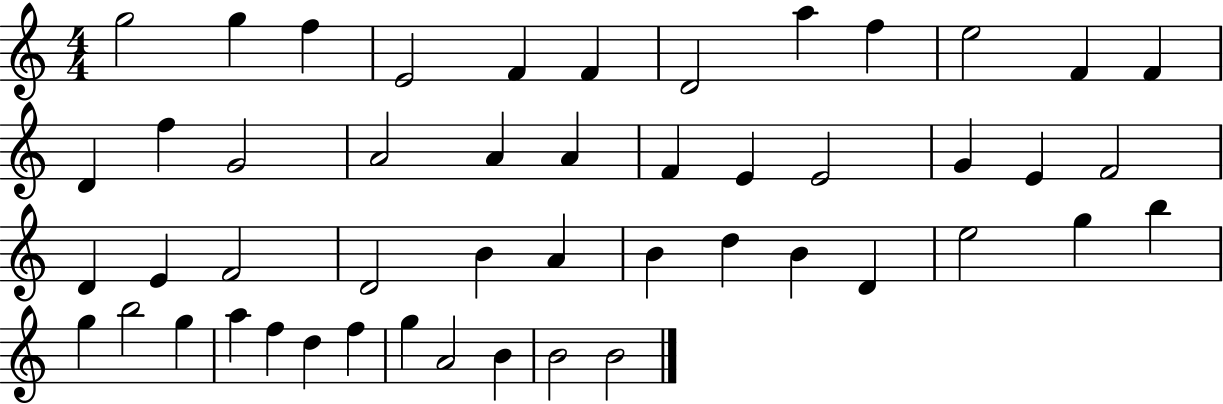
G5/h G5/q F5/q E4/h F4/q F4/q D4/h A5/q F5/q E5/h F4/q F4/q D4/q F5/q G4/h A4/h A4/q A4/q F4/q E4/q E4/h G4/q E4/q F4/h D4/q E4/q F4/h D4/h B4/q A4/q B4/q D5/q B4/q D4/q E5/h G5/q B5/q G5/q B5/h G5/q A5/q F5/q D5/q F5/q G5/q A4/h B4/q B4/h B4/h